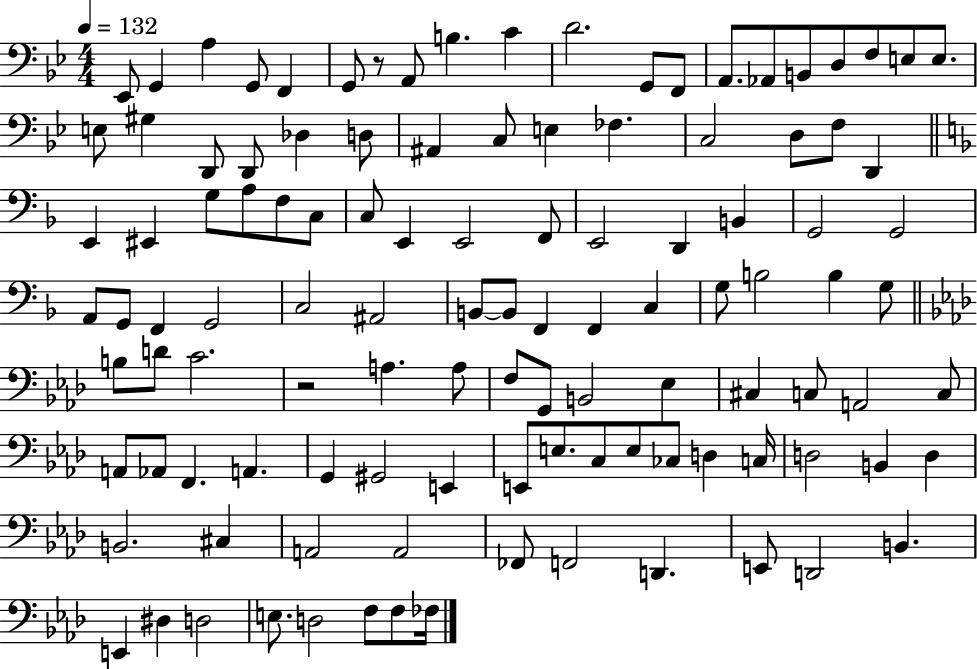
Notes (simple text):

Eb2/e G2/q A3/q G2/e F2/q G2/e R/e A2/e B3/q. C4/q D4/h. G2/e F2/e A2/e. Ab2/e B2/e D3/e F3/e E3/e E3/e. E3/e G#3/q D2/e D2/e Db3/q D3/e A#2/q C3/e E3/q Fb3/q. C3/h D3/e F3/e D2/q E2/q E#2/q G3/e A3/e F3/e C3/e C3/e E2/q E2/h F2/e E2/h D2/q B2/q G2/h G2/h A2/e G2/e F2/q G2/h C3/h A#2/h B2/e B2/e F2/q F2/q C3/q G3/e B3/h B3/q G3/e B3/e D4/e C4/h. R/h A3/q. A3/e F3/e G2/e B2/h Eb3/q C#3/q C3/e A2/h C3/e A2/e Ab2/e F2/q. A2/q. G2/q G#2/h E2/q E2/e E3/e. C3/e E3/e Cb3/e D3/q C3/s D3/h B2/q D3/q B2/h. C#3/q A2/h A2/h Fb2/e F2/h D2/q. E2/e D2/h B2/q. E2/q D#3/q D3/h E3/e. D3/h F3/e F3/e Fb3/s